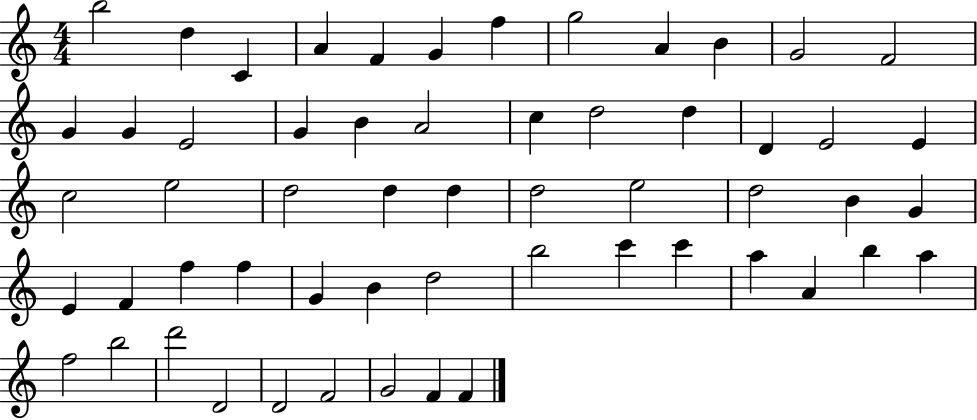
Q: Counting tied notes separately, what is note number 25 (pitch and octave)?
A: C5